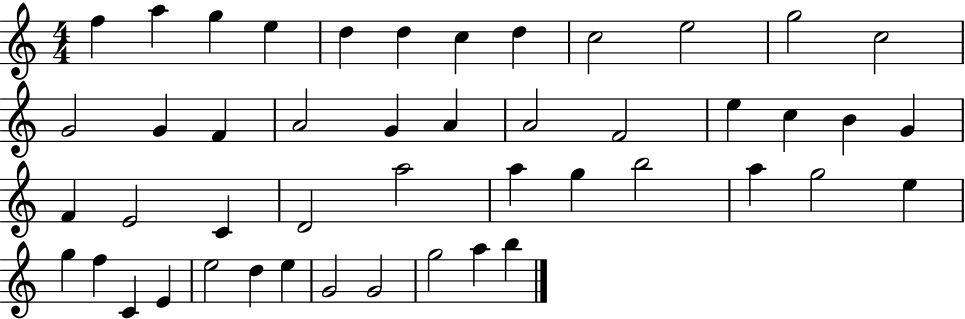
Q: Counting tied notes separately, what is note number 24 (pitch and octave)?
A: G4